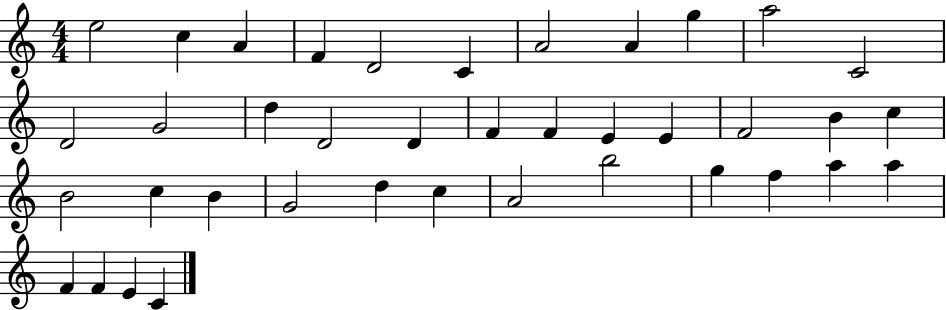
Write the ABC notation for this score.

X:1
T:
M:4/4
L:1/8
K:C
e4 c2 A2 | F2 D4 C2 | A4 A2 g2 | a4 C4 |
D4 G4 | d2 D4 D2 | F2 F2 E2 E2 | F4 B2 c2 |
B4 c2 B2 | G4 d2 c2 | A4 b4 | g2 f2 a2 a2 |
F2 F2 E2 C2 |]